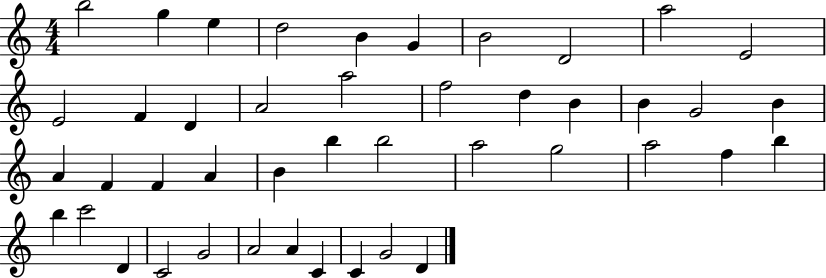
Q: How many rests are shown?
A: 0